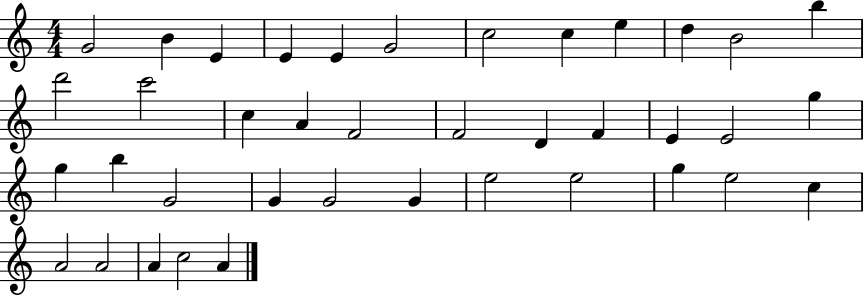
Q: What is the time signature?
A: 4/4